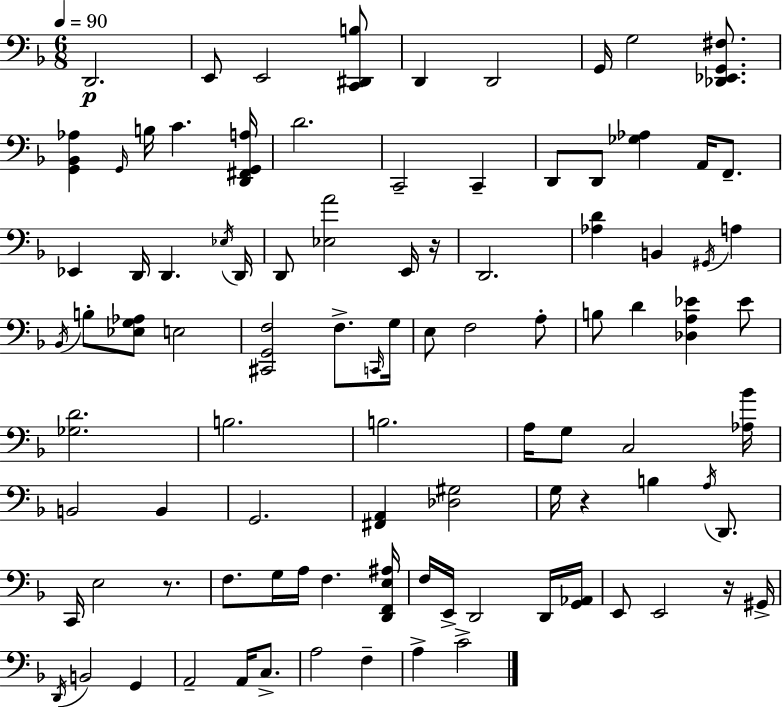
D2/h. E2/e E2/h [C2,D#2,B3]/e D2/q D2/h G2/s G3/h [Db2,Eb2,G2,F#3]/e. [G2,Bb2,Ab3]/q {G2/s} B3/s C4/q. [D2,F#2,G2,A3]/s D4/h. C2/h C2/q D2/e D2/e [Gb3,Ab3]/q A2/s F2/e. Eb2/q D2/s D2/q. {Eb3/s} D2/s D2/e [Eb3,A4]/h E2/s R/s D2/h. [Ab3,D4]/q B2/q {G#2/s} A3/q {Bb2/s} B3/e [Eb3,G3,Ab3]/e E3/h [C#2,G2,F3]/h F3/e. {C2/s} G3/s E3/e F3/h A3/e B3/e D4/q [Db3,A3,Eb4]/q Eb4/e [Gb3,D4]/h. B3/h. B3/h. A3/s G3/e C3/h [Ab3,Bb4]/s B2/h B2/q G2/h. [F#2,A2]/q [Db3,G#3]/h G3/s R/q B3/q {A3/s} D2/e. C2/s E3/h R/e. F3/e. G3/s A3/s F3/q. [D2,F2,E3,A#3]/s F3/s E2/s D2/h D2/s [G2,Ab2]/s E2/e E2/h R/s G#2/s {D2/s} B2/h G2/q A2/h A2/s C3/e. A3/h F3/q A3/q C4/h